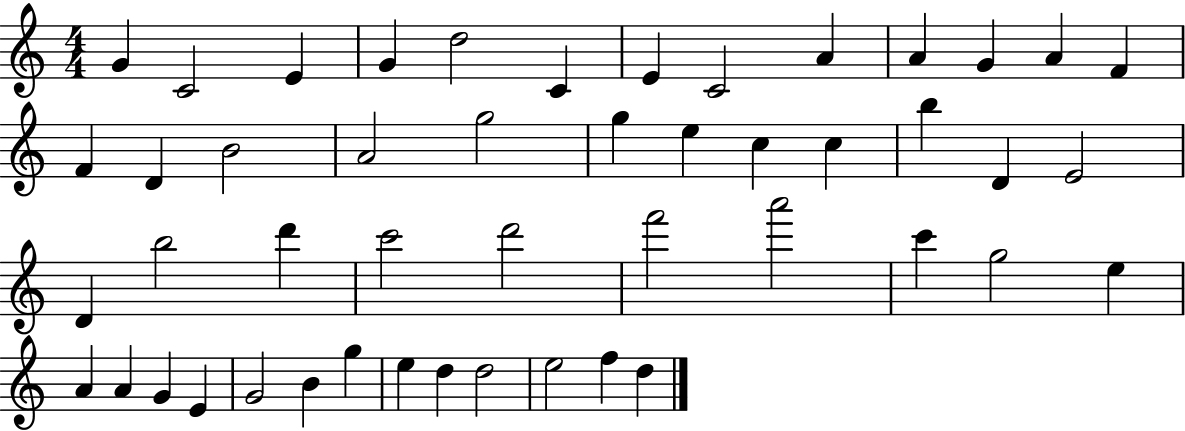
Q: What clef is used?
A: treble